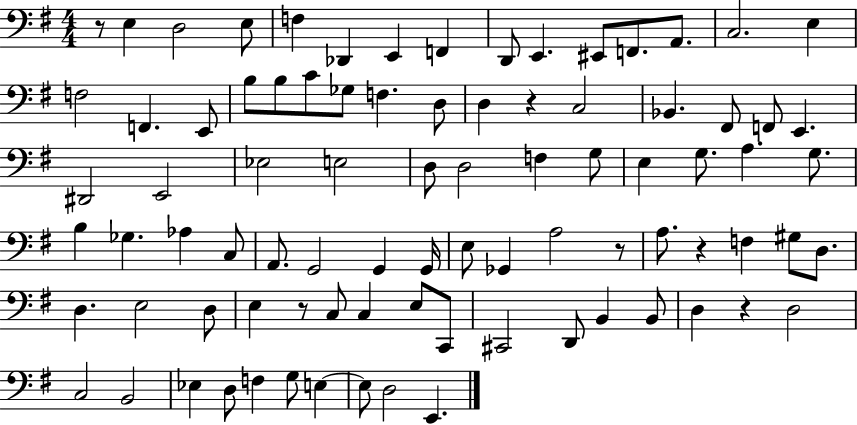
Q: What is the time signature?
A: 4/4